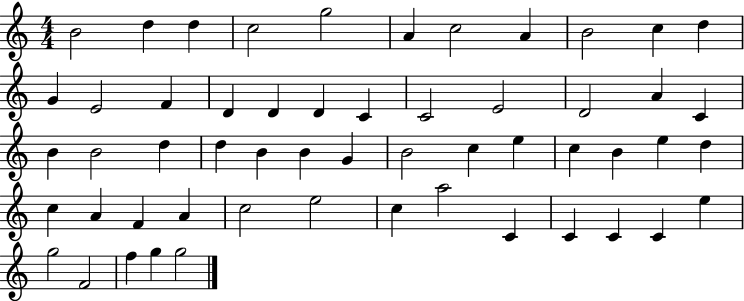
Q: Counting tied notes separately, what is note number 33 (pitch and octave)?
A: E5